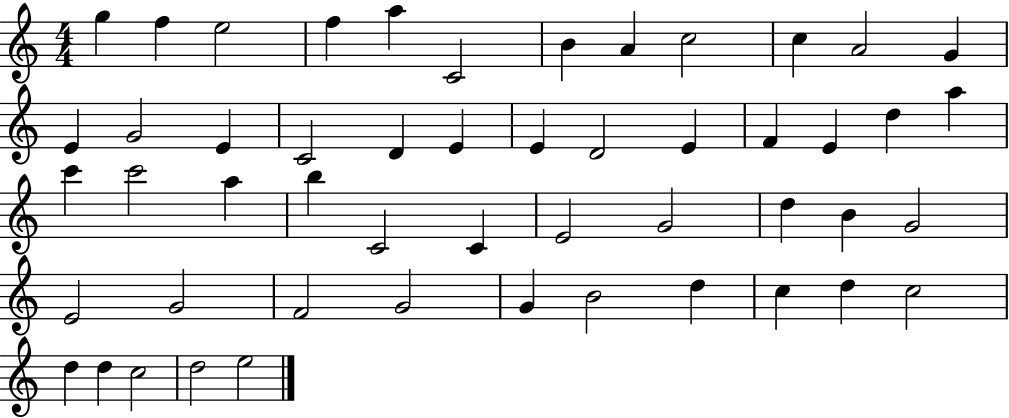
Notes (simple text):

G5/q F5/q E5/h F5/q A5/q C4/h B4/q A4/q C5/h C5/q A4/h G4/q E4/q G4/h E4/q C4/h D4/q E4/q E4/q D4/h E4/q F4/q E4/q D5/q A5/q C6/q C6/h A5/q B5/q C4/h C4/q E4/h G4/h D5/q B4/q G4/h E4/h G4/h F4/h G4/h G4/q B4/h D5/q C5/q D5/q C5/h D5/q D5/q C5/h D5/h E5/h